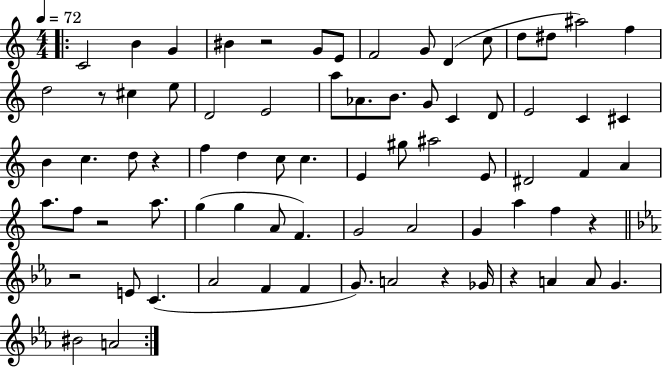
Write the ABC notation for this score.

X:1
T:
M:4/4
L:1/8
Q:1/4=72
K:C
|: C4 B2 G2 | ^B2 z4 G E | F4 G (D2 c | d ^d ^a4) f2 |
d4 z ^c2 e | D4 E4 | a _A3/2 B3/2 G C2 D | E4 C2 ^C2 |
B2 c3 d z2 | f2 d2 c c3 | E2 ^g ^a4 E | ^D4 F2 A2 |
a3/2 f z4 a3/2 | (g2 g2 A F3) | G4 A4 | G2 a2 f2 z2 ||
K:Eb
z4 =E (C3 | A4 F2 F2 | G3/2) =A4 z2 _G/2 | z2 =A2 =A G3 |
^B4 =A4 :|